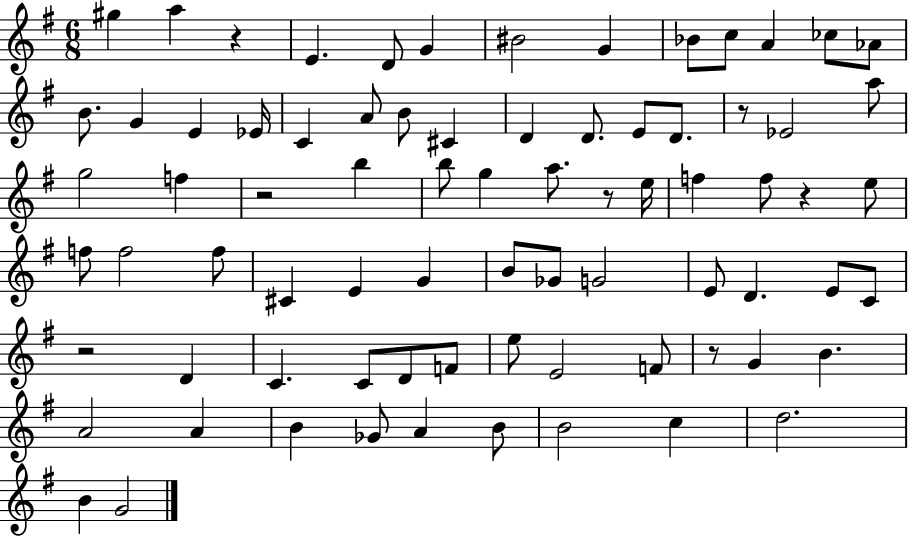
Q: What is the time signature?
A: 6/8